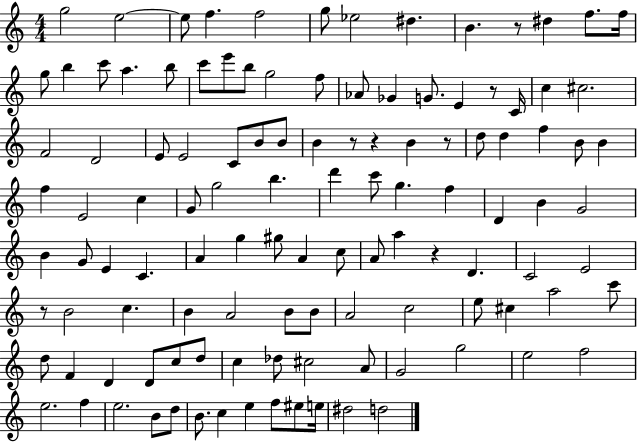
G5/h E5/h E5/e F5/q. F5/h G5/e Eb5/h D#5/q. B4/q. R/e D#5/q F5/e. F5/s G5/e B5/q C6/e A5/q. B5/e C6/e E6/e B5/e G5/h F5/e Ab4/e Gb4/q G4/e. E4/q R/e C4/s C5/q C#5/h. F4/h D4/h E4/e E4/h C4/e B4/e B4/e B4/q R/e R/q B4/q R/e D5/e D5/q F5/q B4/e B4/q F5/q E4/h C5/q G4/e G5/h B5/q. D6/q C6/e G5/q. F5/q D4/q B4/q G4/h B4/q G4/e E4/q C4/q. A4/q G5/q G#5/e A4/q C5/e A4/e A5/q R/q D4/q. C4/h E4/h R/e B4/h C5/q. B4/q A4/h B4/e B4/e A4/h C5/h E5/e C#5/q A5/h C6/e D5/e F4/q D4/q D4/e C5/e D5/e C5/q Db5/e C#5/h A4/e G4/h G5/h E5/h F5/h E5/h. F5/q E5/h. B4/e D5/e B4/e. C5/q E5/q F5/e E#5/e E5/s D#5/h D5/h